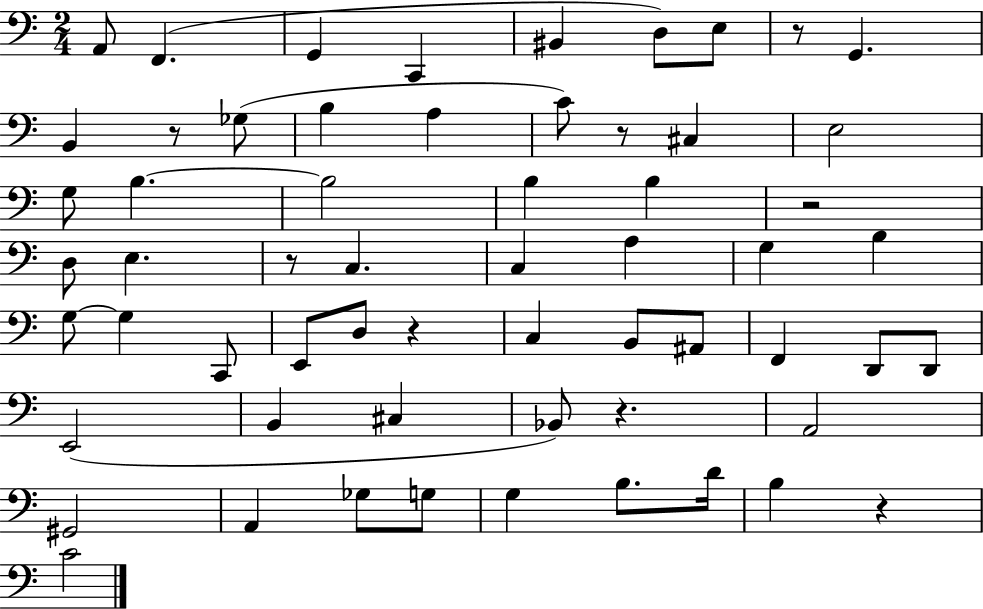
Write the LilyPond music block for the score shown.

{
  \clef bass
  \numericTimeSignature
  \time 2/4
  \key c \major
  a,8 f,4.( | g,4 c,4 | bis,4 d8) e8 | r8 g,4. | \break b,4 r8 ges8( | b4 a4 | c'8) r8 cis4 | e2 | \break g8 b4.~ | b2 | b4 b4 | r2 | \break d8 e4. | r8 c4. | c4 a4 | g4 b4 | \break g8~ g4 c,8 | e,8 d8 r4 | c4 b,8 ais,8 | f,4 d,8 d,8 | \break e,2( | b,4 cis4 | bes,8) r4. | a,2 | \break gis,2 | a,4 ges8 g8 | g4 b8. d'16 | b4 r4 | \break c'2 | \bar "|."
}